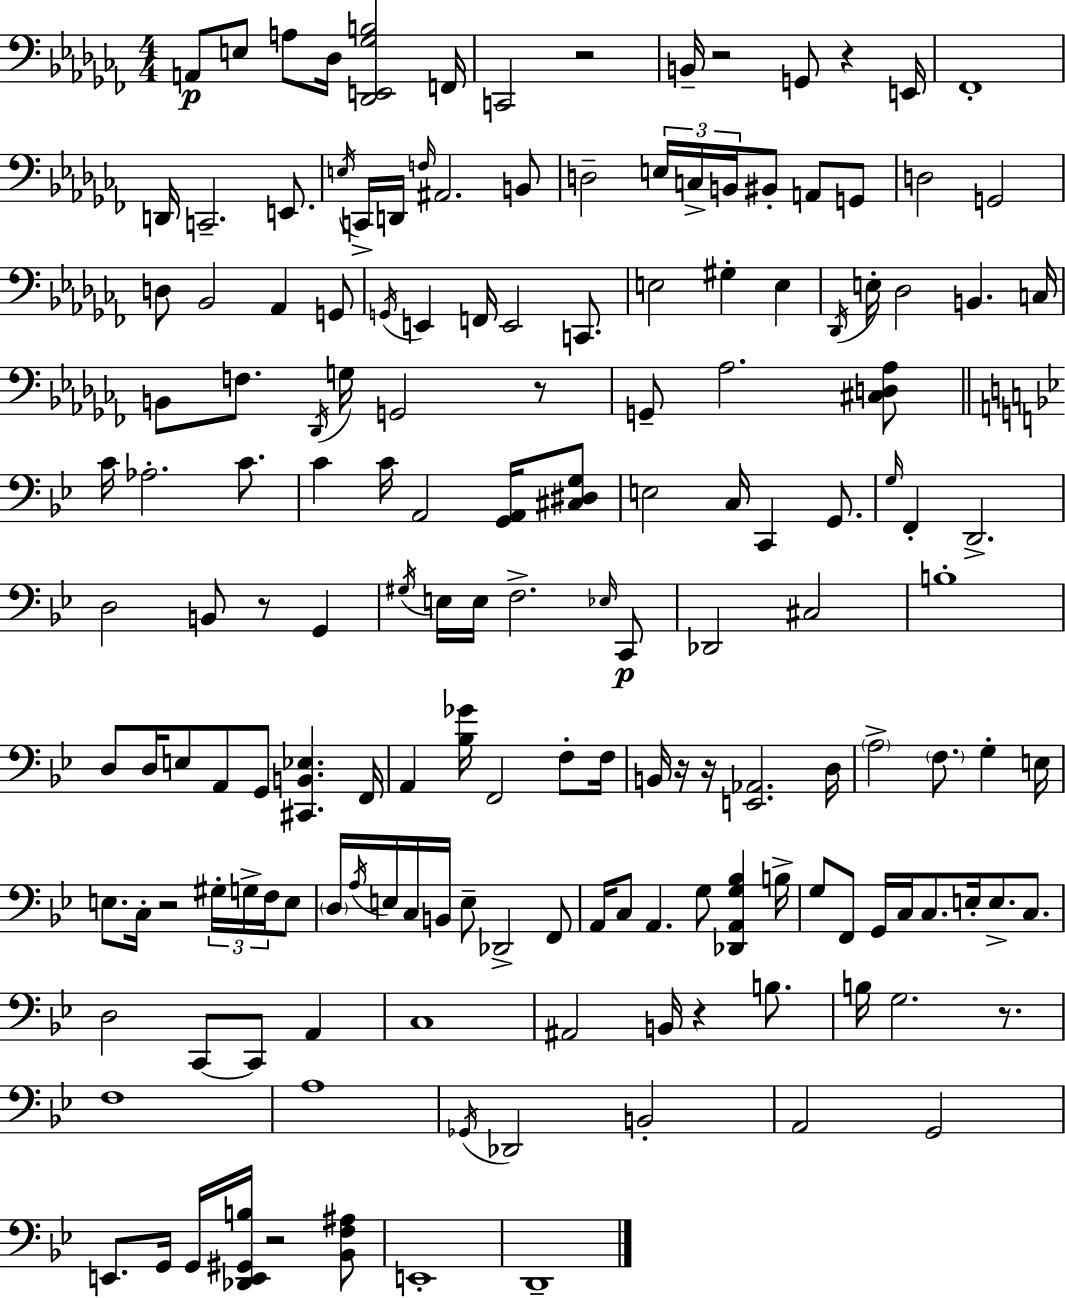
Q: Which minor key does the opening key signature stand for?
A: Ab minor